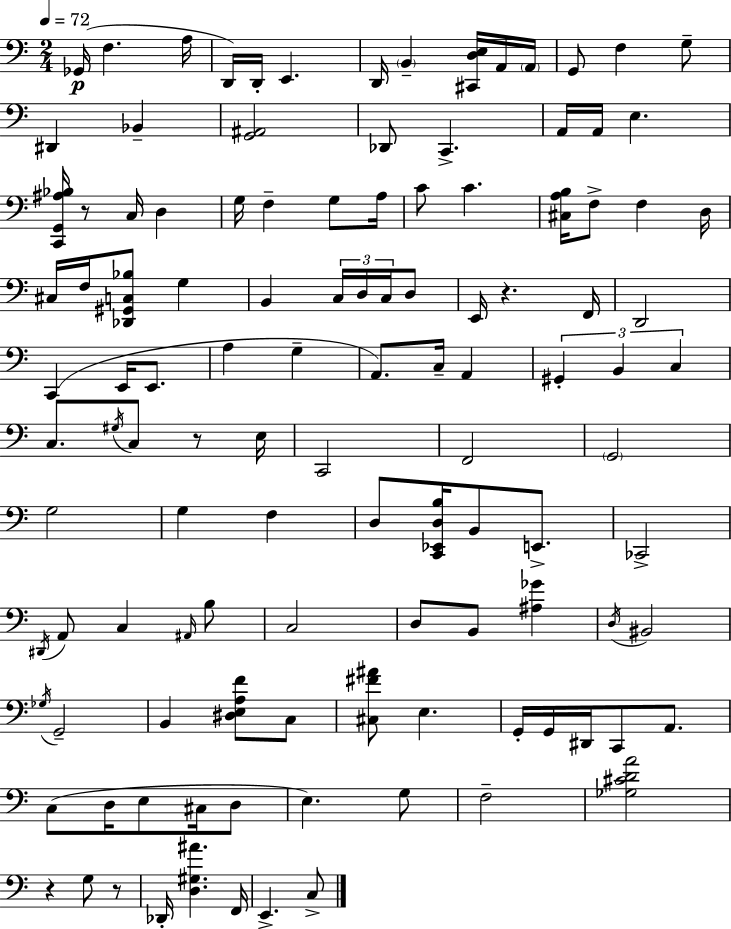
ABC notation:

X:1
T:
M:2/4
L:1/8
Q:1/4=72
K:Am clef=bass
(!p!_G,,/2 F,3 A,/2 | D,,/2) .D,,/2 E,,3 | D,,/2 !tenuto!B,,2 [^C,,D,E,]/2 A,,/2 A,,/2 | G,, F,2 !tenuto!G, |
^D,,2 !tenuto!_B,,2 | [G,,^A,,]4 | _D,, !accent!C,,3 | A,,/2 A,,/2 E,3 |
[C,,G,,^A,_B,]/2 z C,/2 D,2 | G,/2 !tenuto!F,2 G, A,/2 | C C3 | [^C,A,B,]/2 !accent!F, F,2 D,/2 |
^C,/2 F,/2 [_D,,^G,,=C,_B,] =G,2 | B,,2 (3C,/2 D,/2 C,/2 D, | E,,/2 z3 F,,/2 | D,,4 |
(C,,2 E,,/2 E,,3/2 | A,2 !tenuto!G,2 | A,,3/2) !tenuto!C,/2 A,,2 | (3.^G,,2 B,,2 C,2 |
C,3/2 {/^G,/2} C, z E,/2 | C,,4 | F,,4 | G,,4 |
G,4 | G,2 F,2 | D, [C,,_E,,D,B,]/2 B,, !accent!=E,,3/2 | !accent!_C,,4 |
{/^D,,/2} A,, C,2 {^A,,/2} B, | C,4 | D, B,, [^A,_G]2 | {/D,/2} ^B,,4 |
{/_G,/2} !tenuto!=G,,4 | B,,2 [^D,E,A,F] C, | [^C,^F^A] E,3 | .G,,/2 G,,/2 ^D,,/2 C,, A,,3/2 |
(C, D,/2 E, ^C,/2 D, | E,3) G, | !tenuto!F,4 | [_G,^CDA]4 |
z2 G, z | ._D,,/2 [=D,^G,^A]3 F,,/2 | !accent!E,,3 !accent!C, |]